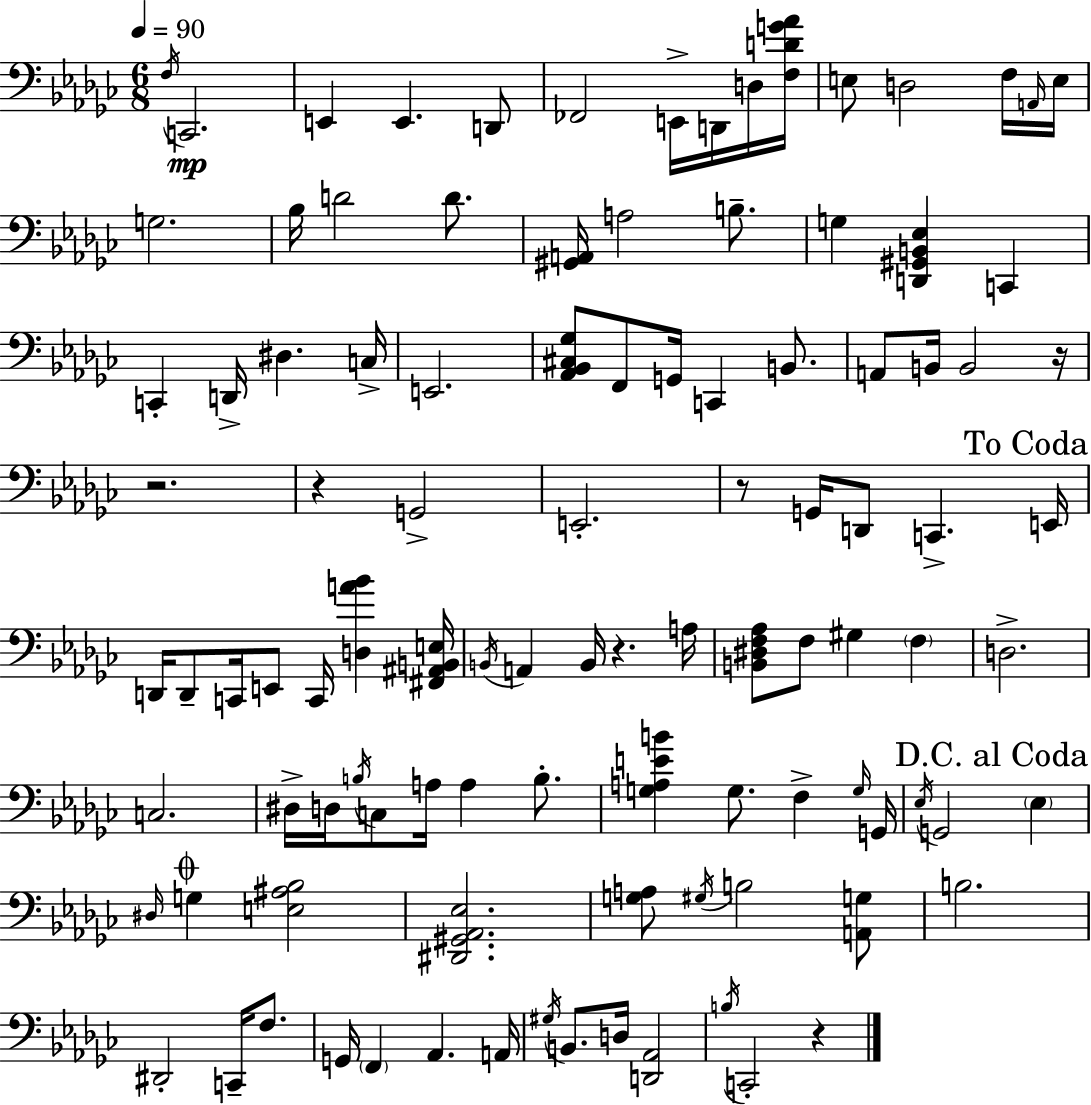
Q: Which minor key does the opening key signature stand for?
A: Eb minor